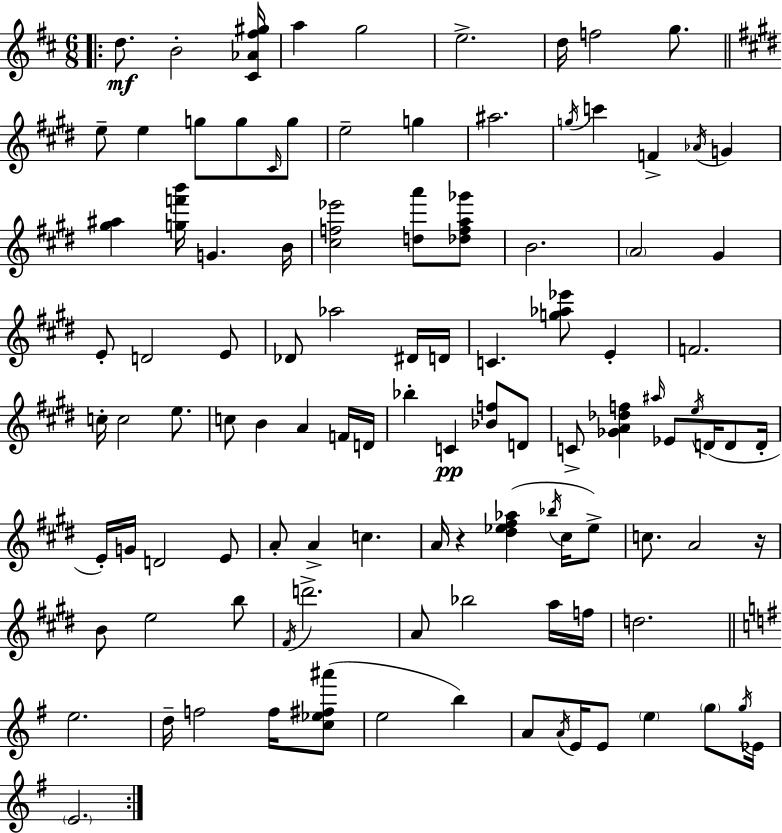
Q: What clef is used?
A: treble